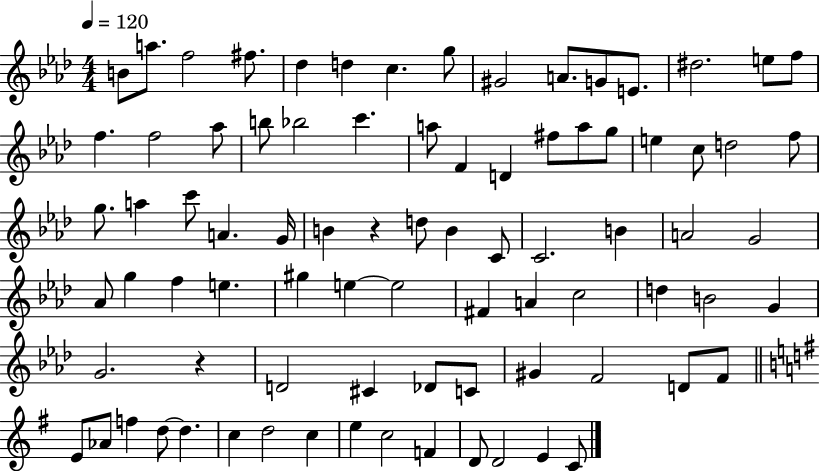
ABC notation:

X:1
T:
M:4/4
L:1/8
Q:1/4=120
K:Ab
=B =a3/2 f4 ^f3/2 | d2 =d2 c3 g | ^G4 =A3/2 =G =E3/2 | ^d6 =e f |
f3 f4 a | =b _b4 c'3 | =a F2 =D2 ^f =a g | =e2 c =d4 f |
g3/2 =a2 c' =A3 G/2 | =B2 z2 =d =B2 C | C6 =B2 | =A4 G4 |
A g2 f2 =e3 | ^g2 =e2- =e4 | ^F2 =A2 c4 | =d2 =B4 G2 |
G6 z2 | =D4 ^C2 _D =C | ^G2 F4 =D F ||
K:Em
E _A =f2 d- d3 | c2 d4 c2 | e2 c4 =F2 | D D4 E2 C |]